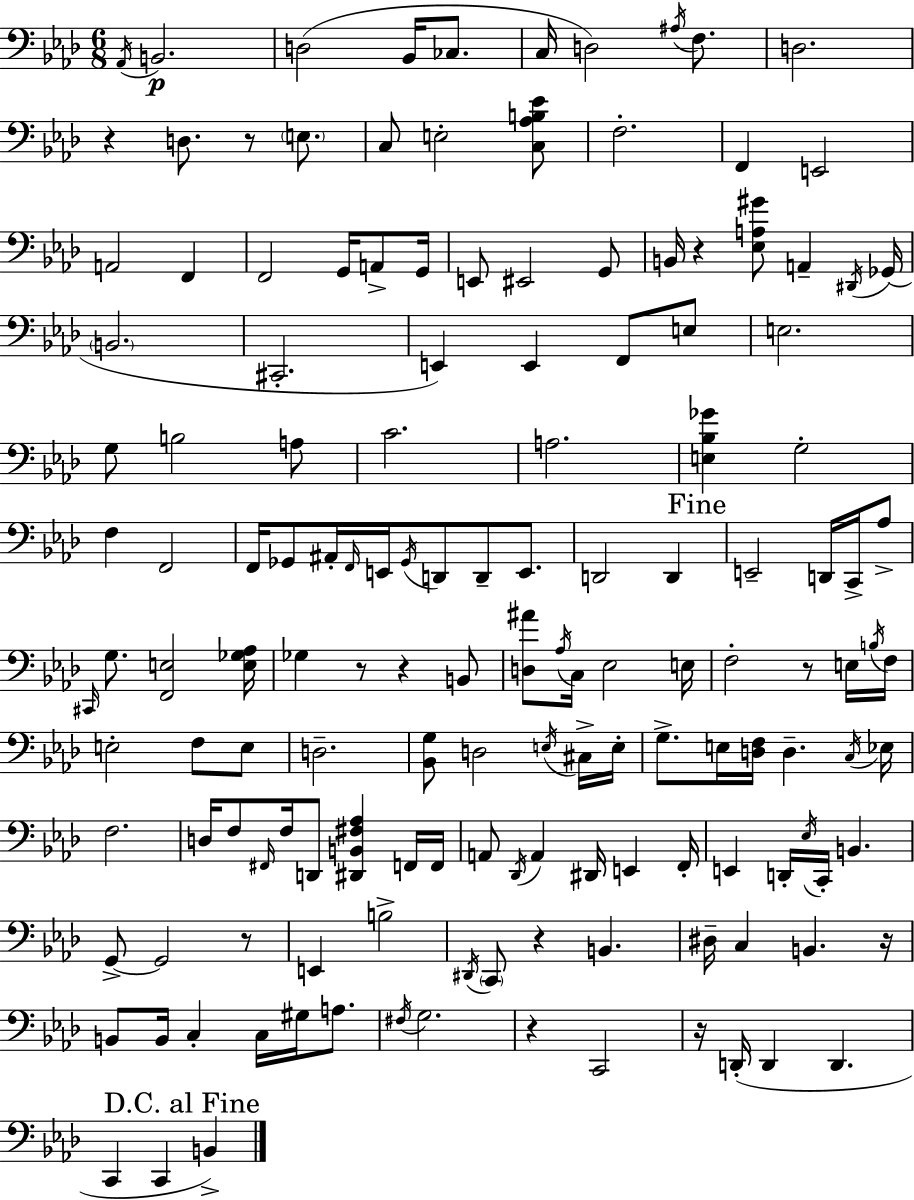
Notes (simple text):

{Ab2/s} B2/h. D3/h Bb2/s Cb3/e. C3/s D3/h {A#3/s} F3/e. D3/h. R/q D3/e. R/e E3/e. C3/e E3/h [C3,Ab3,B3,Eb4]/e F3/h. F2/q E2/h A2/h F2/q F2/h G2/s A2/e G2/s E2/e E#2/h G2/e B2/s R/q [Eb3,A3,G#4]/e A2/q {D#2/s} Gb2/s B2/h. C#2/h. E2/q E2/q F2/e E3/e E3/h. G3/e B3/h A3/e C4/h. A3/h. [E3,Bb3,Gb4]/q G3/h F3/q F2/h F2/s Gb2/e A#2/s {F2/s} E2/s {Gb2/s} D2/e D2/e E2/e. D2/h D2/q E2/h D2/s C2/s Ab3/e {C#2/s} G3/e. [F2,E3]/h [E3,Gb3,Ab3]/s Gb3/q R/e R/q B2/e [D3,A#4]/e {Ab3/s} C3/s Eb3/h E3/s F3/h R/e E3/s {B3/s} F3/s E3/h F3/e E3/e D3/h. [Bb2,G3]/e D3/h {E3/s} C#3/s E3/s G3/e. E3/s [D3,F3]/s D3/q. {C3/s} Eb3/s F3/h. D3/s F3/e {F#2/s} F3/s D2/e [D#2,B2,F#3,Ab3]/q F2/s F2/s A2/e {Db2/s} A2/q D#2/s E2/q F2/s E2/q D2/s {Eb3/s} C2/s B2/q. G2/e G2/h R/e E2/q B3/h {D#2/s} C2/e R/q B2/q. D#3/s C3/q B2/q. R/s B2/e B2/s C3/q C3/s G#3/s A3/e. {F#3/s} G3/h. R/q C2/h R/s D2/s D2/q D2/q. C2/q C2/q B2/q